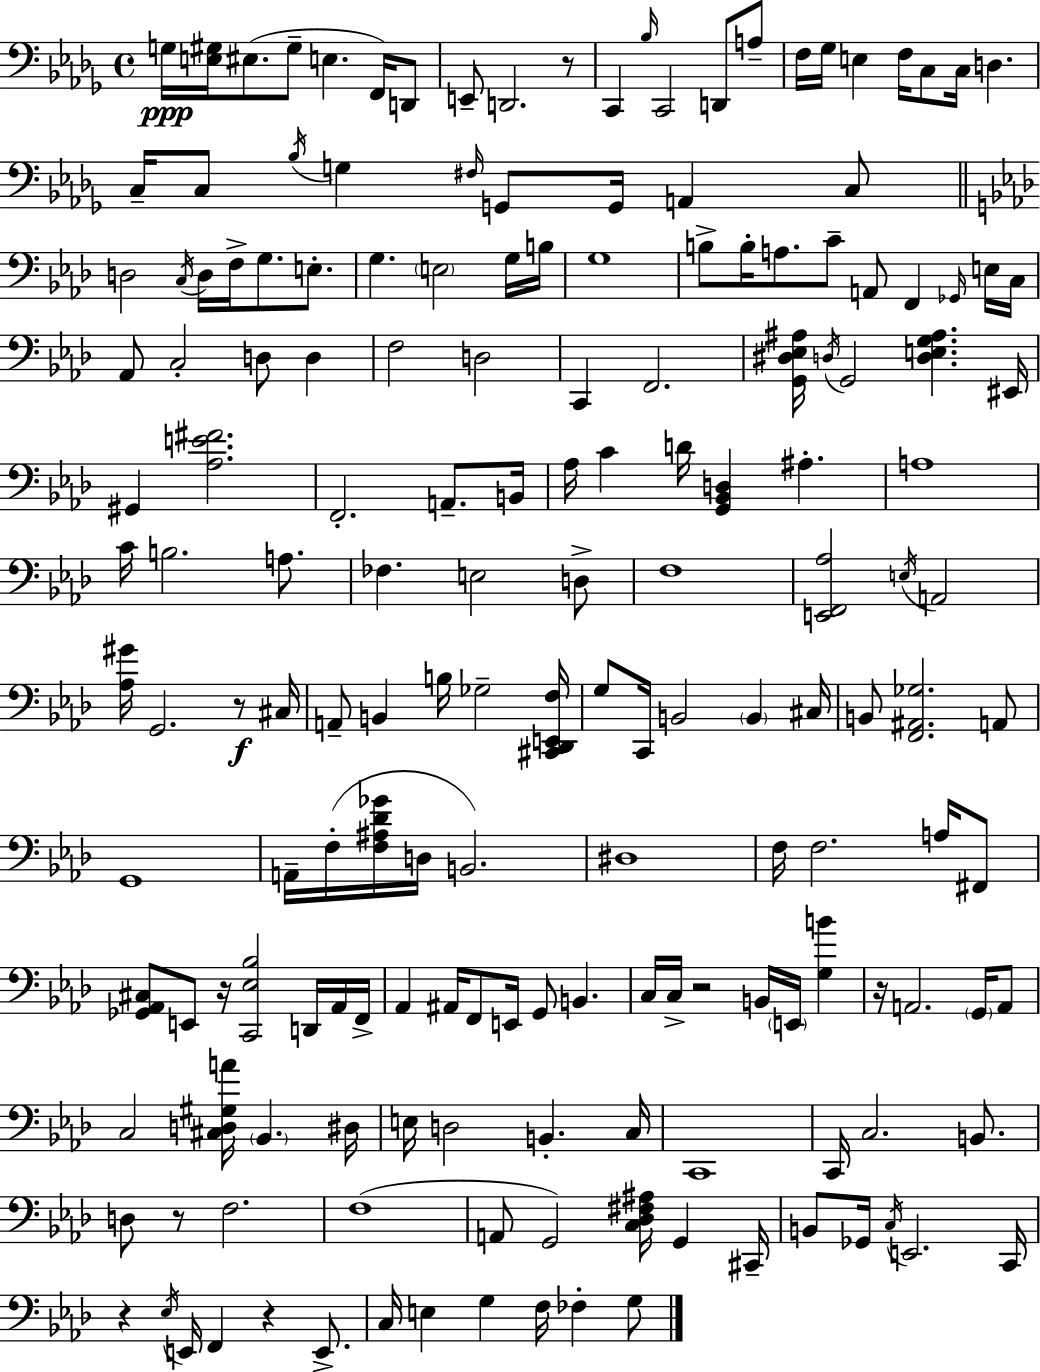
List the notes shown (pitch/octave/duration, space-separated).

G3/s [E3,G#3]/s E#3/e. G#3/e E3/q. F2/s D2/e E2/e D2/h. R/e C2/q {Bb3/s} C2/h D2/e A3/e F3/s Gb3/s E3/q F3/s C3/e C3/s D3/q. C3/s C3/e {Bb3/s} G3/q {F#3/s} G2/e G2/s A2/q C3/e D3/h {C3/s} D3/s F3/s G3/e. E3/e. G3/q. E3/h G3/s B3/s G3/w B3/e B3/s A3/e. C4/e A2/e F2/q {Gb2/s} E3/s C3/s Ab2/e C3/h D3/e D3/q F3/h D3/h C2/q F2/h. [G2,D#3,Eb3,A#3]/s {D3/s} G2/h [D3,E3,G3,A#3]/q. E#2/s G#2/q [Ab3,E4,F#4]/h. F2/h. A2/e. B2/s Ab3/s C4/q D4/s [G2,Bb2,D3]/q A#3/q. A3/w C4/s B3/h. A3/e. Fb3/q. E3/h D3/e F3/w [E2,F2,Ab3]/h {E3/s} A2/h [Ab3,G#4]/s G2/h. R/e C#3/s A2/e B2/q B3/s Gb3/h [C#2,Db2,E2,F3]/s G3/e C2/s B2/h B2/q C#3/s B2/e [F2,A#2,Gb3]/h. A2/e G2/w A2/s F3/s [F3,A#3,Db4,Gb4]/s D3/s B2/h. D#3/w F3/s F3/h. A3/s F#2/e [Gb2,Ab2,C#3]/e E2/e R/s [C2,Eb3,Bb3]/h D2/s Ab2/s F2/s Ab2/q A#2/s F2/e E2/s G2/e B2/q. C3/s C3/s R/h B2/s E2/s [G3,B4]/q R/s A2/h. G2/s A2/e C3/h [C#3,D3,G#3,A4]/s Bb2/q. D#3/s E3/s D3/h B2/q. C3/s C2/w C2/s C3/h. B2/e. D3/e R/e F3/h. F3/w A2/e G2/h [C3,Db3,F#3,A#3]/s G2/q C#2/s B2/e Gb2/s {C3/s} E2/h. C2/s R/q {Eb3/s} E2/s F2/q R/q E2/e. C3/s E3/q G3/q F3/s Fb3/q G3/e